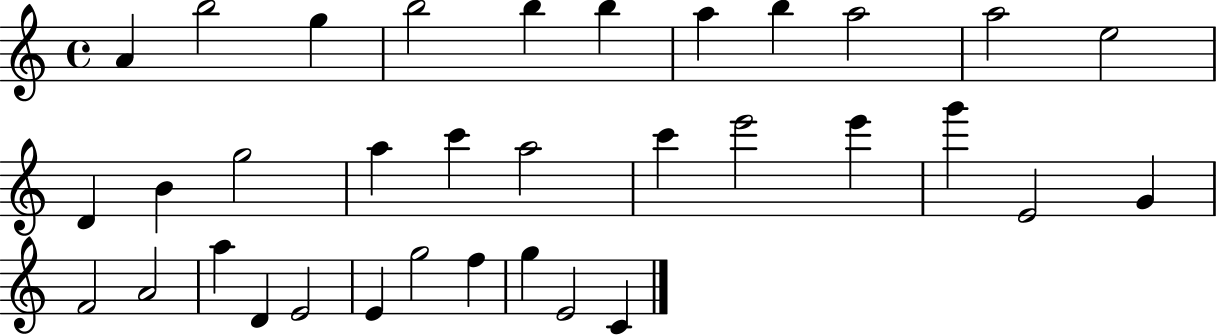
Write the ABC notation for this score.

X:1
T:
M:C
L:1/8
K:C
A2 b4 g2 | b4 b2 b2 | a2 b2 a4 | a4 e4 |
D2 B2 g4 | a2 c'2 a4 | c'2 e'4 e'2 | g'2 E4 G2 |
F4 A4 | a2 D2 E4 | E2 g4 f2 | g2 E4 C2 |]